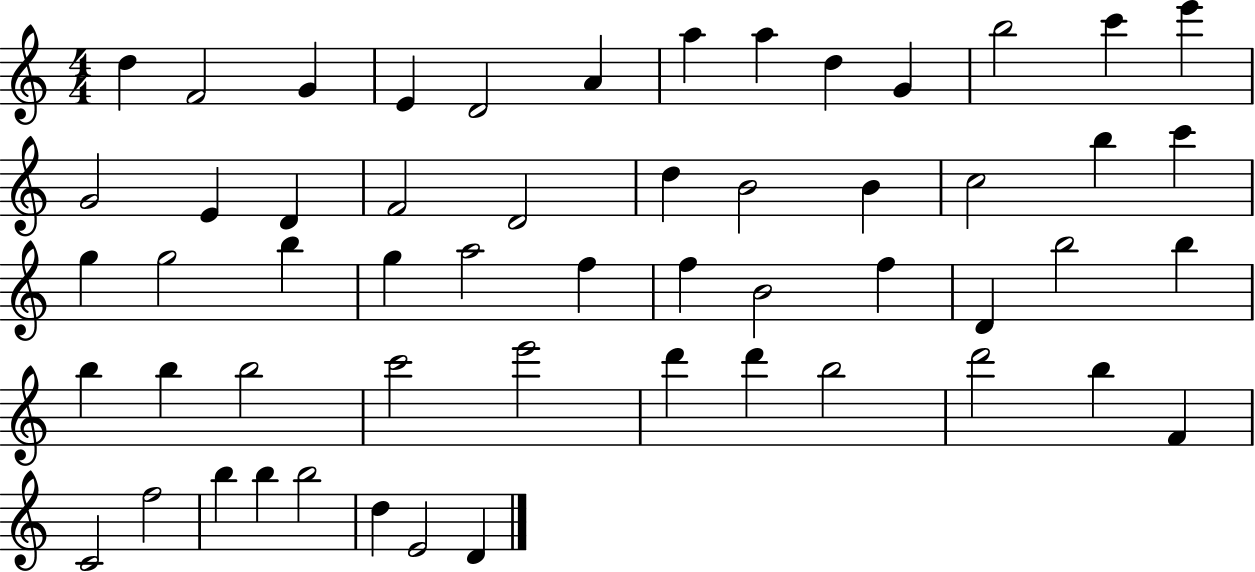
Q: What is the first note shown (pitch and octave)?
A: D5